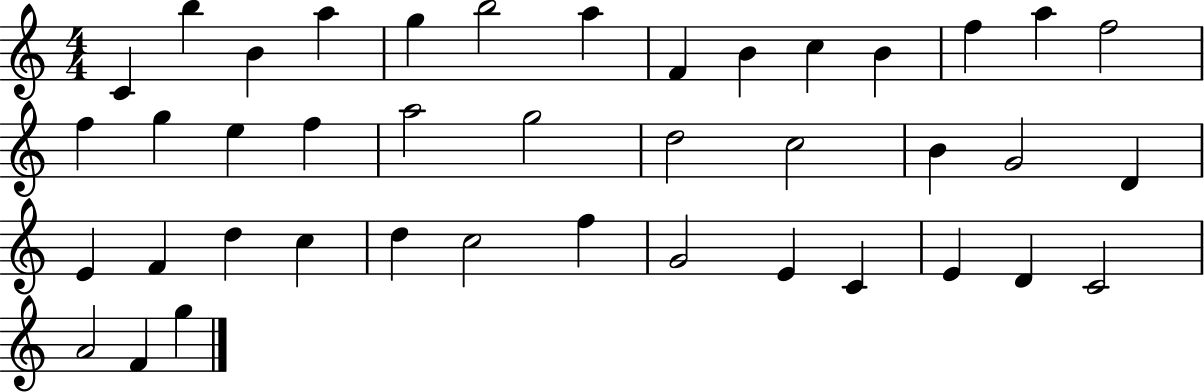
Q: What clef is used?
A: treble